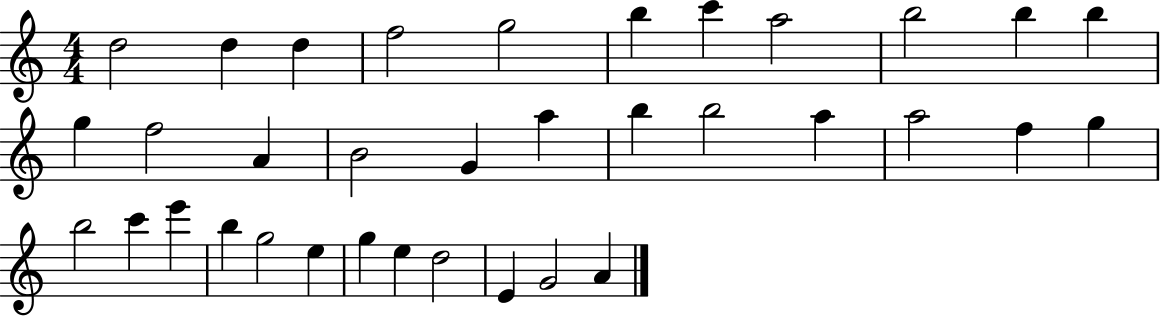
D5/h D5/q D5/q F5/h G5/h B5/q C6/q A5/h B5/h B5/q B5/q G5/q F5/h A4/q B4/h G4/q A5/q B5/q B5/h A5/q A5/h F5/q G5/q B5/h C6/q E6/q B5/q G5/h E5/q G5/q E5/q D5/h E4/q G4/h A4/q